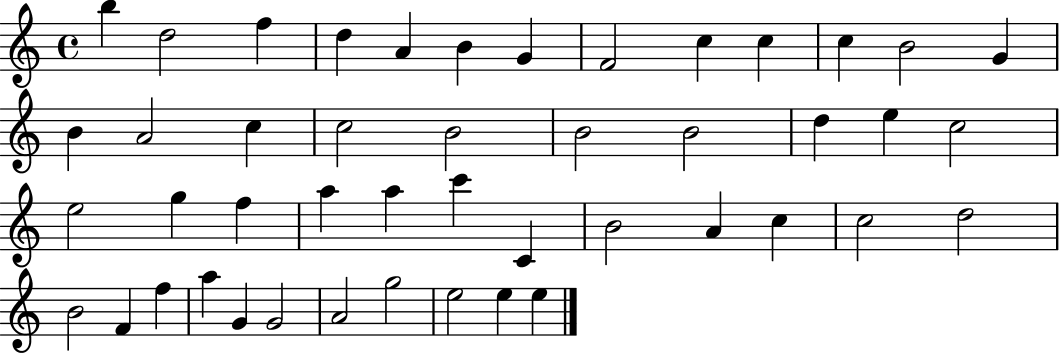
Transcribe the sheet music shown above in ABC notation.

X:1
T:
M:C
L:1/8
K:C
b2 d4 f2 | d2 A2 B2 G2 | F4 c2 c2 | c2 B4 G2 |
B2 A4 c2 | c4 B4 | B4 B4 | d2 e2 c4 |
e4 g2 f2 | a2 a2 c'2 C2 | B4 A2 c2 | c4 d4 |
B4 F2 f2 | a2 G2 G4 | A4 g4 | e4 e2 e2 |]